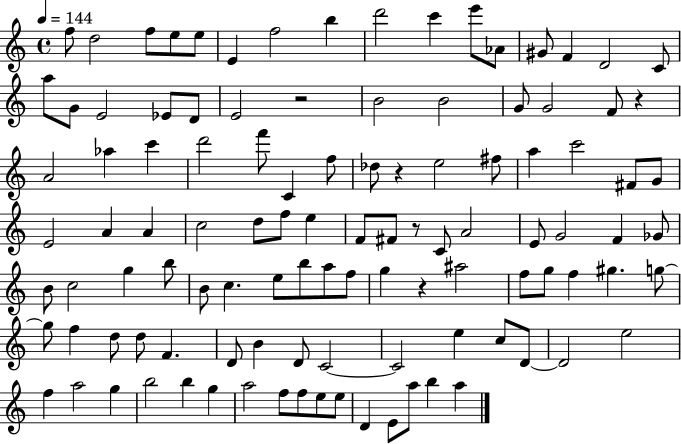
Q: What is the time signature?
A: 4/4